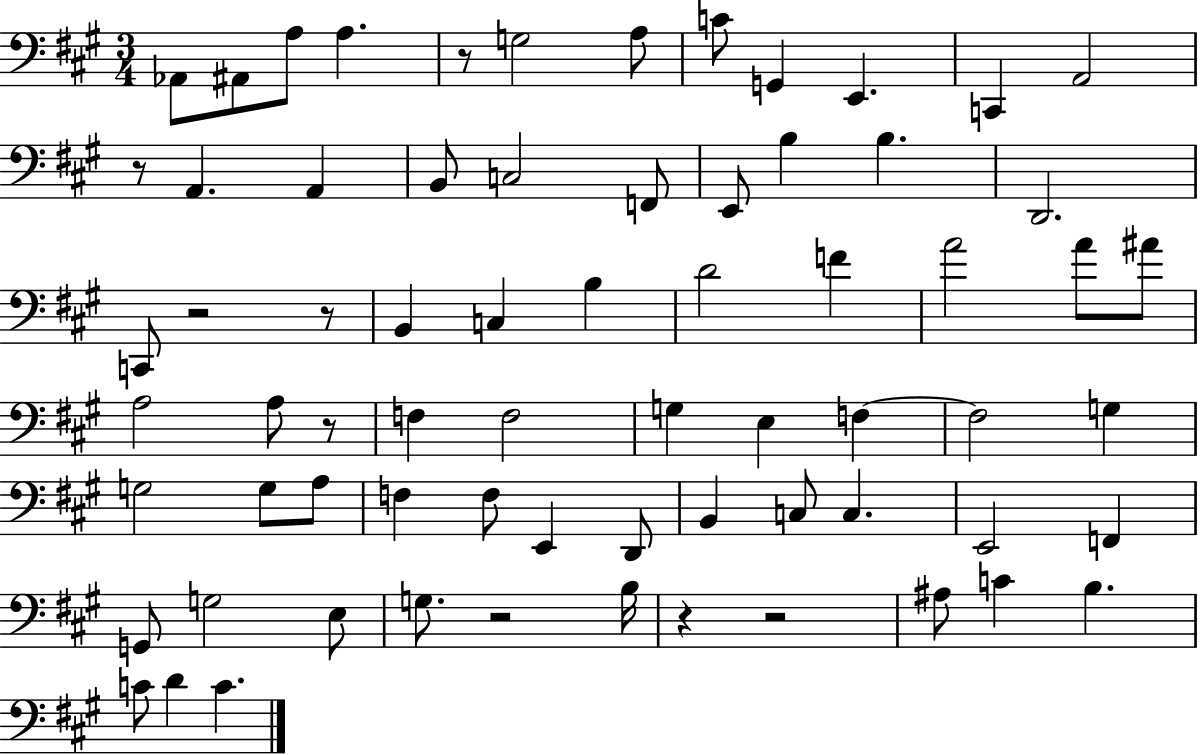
X:1
T:
M:3/4
L:1/8
K:A clef=bass
_A,, ^A,, =A, =A,3 | z =G,4 A, | =C =G,,2 E,,3 | =C,,2 A,,4 |
z A,,3 A,,2 | B,, =C,4 =F,, | E,, B,2 B,3 | D,,6 |
=C,, z4 z | B,,2 =C,2 B,2 | D4 =F2 | A4 A ^A |
A,4 A, z | =F,2 =F,4 | =G,2 E,2 =F,2- | =F,4 =G,2 |
=G,4 =G, A, | =F,2 =F, E,,2 D,, | B,,2 =C, =C,3 | E,,4 =F,,2 |
=G,, =G,4 E, | =G,3/2 z4 B,/2 | z2 z4 | ^A, =C2 B,3 |
=C D2 =C3 |]